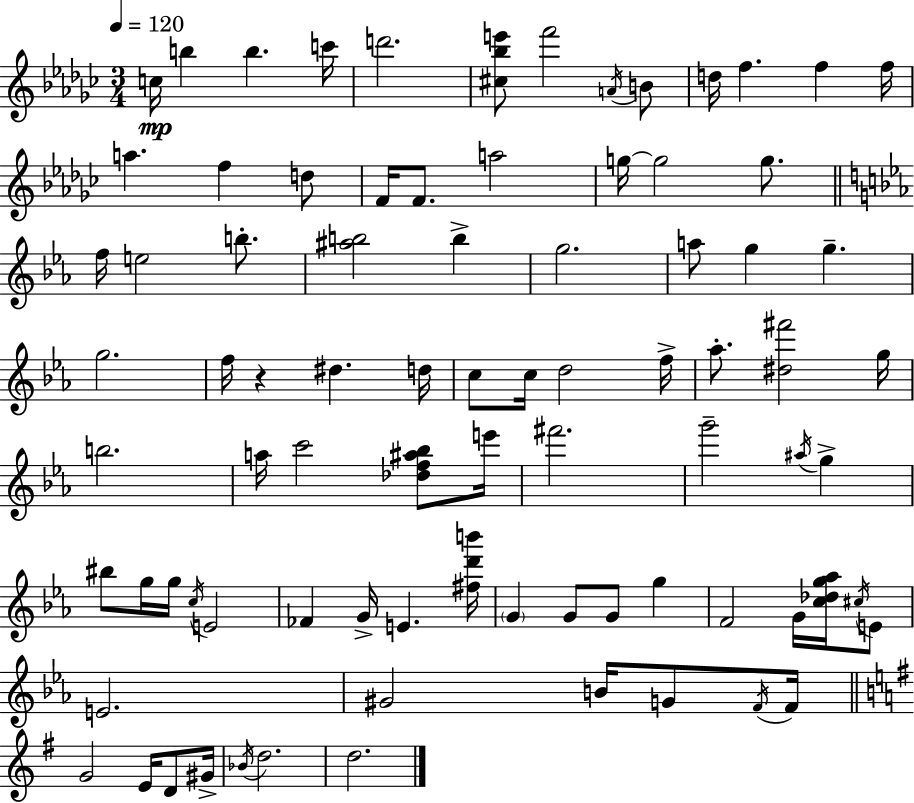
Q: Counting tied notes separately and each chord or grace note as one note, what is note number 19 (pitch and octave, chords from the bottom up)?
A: A5